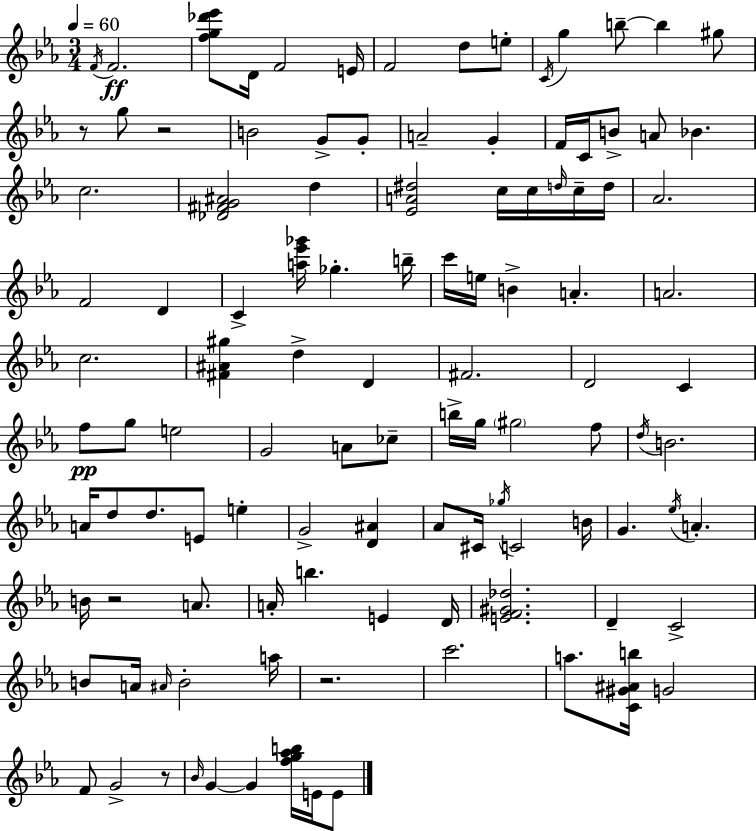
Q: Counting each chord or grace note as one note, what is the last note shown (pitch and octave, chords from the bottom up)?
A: E4